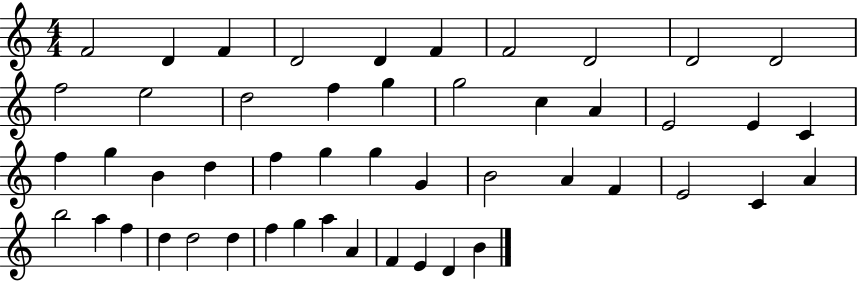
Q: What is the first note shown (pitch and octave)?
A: F4